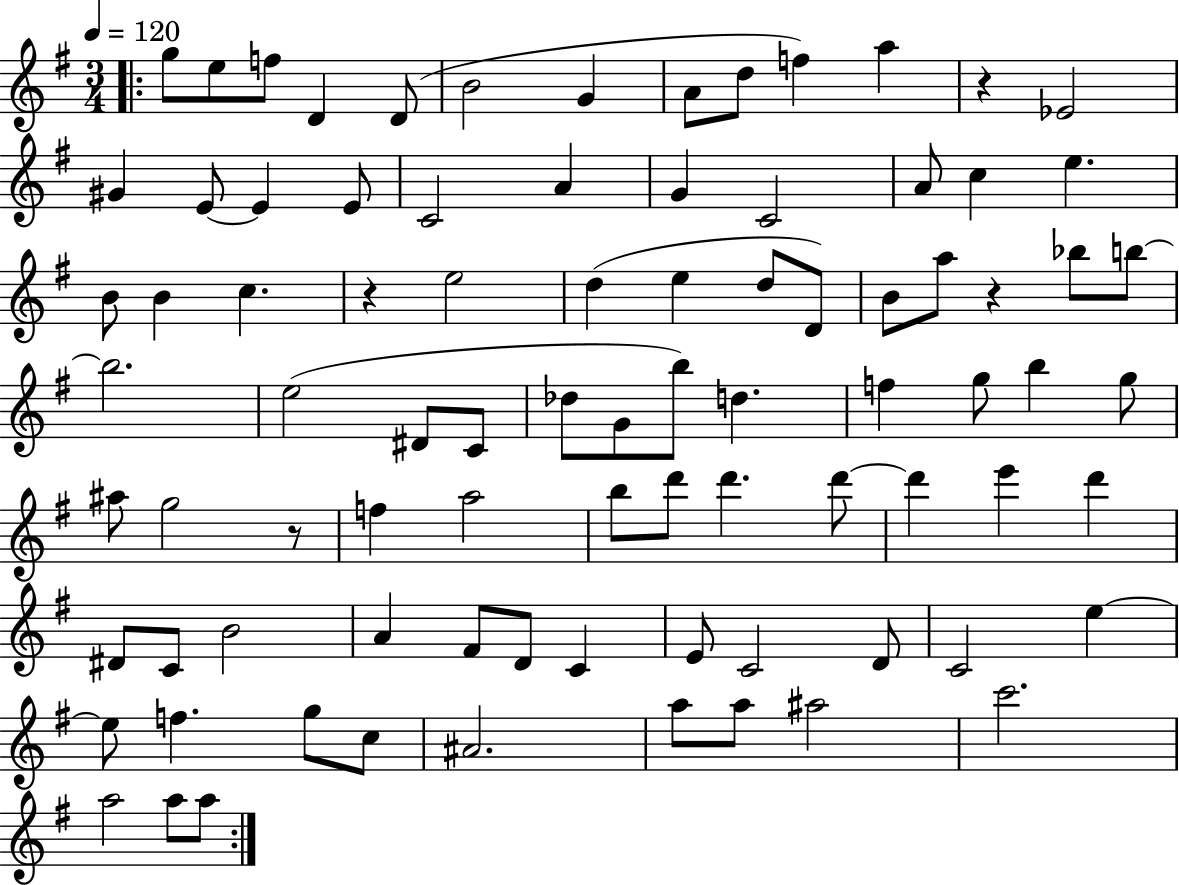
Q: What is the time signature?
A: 3/4